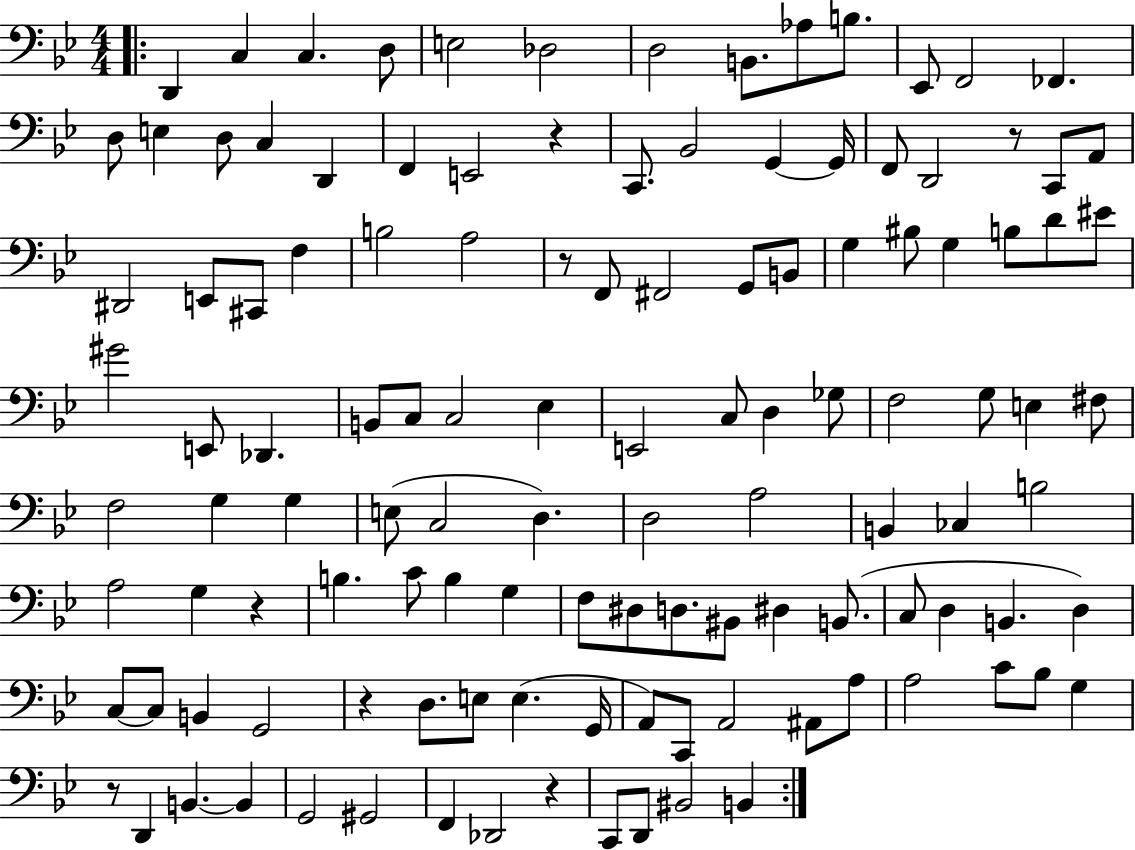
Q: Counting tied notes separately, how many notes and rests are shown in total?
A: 121